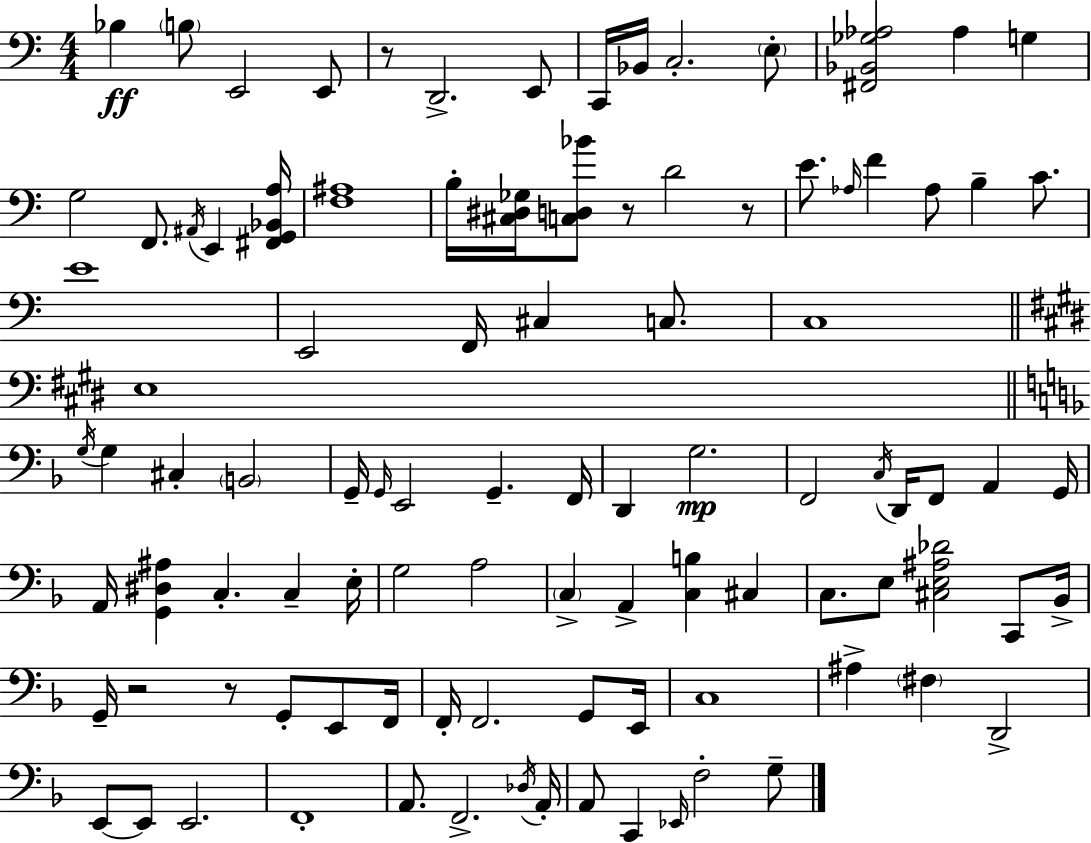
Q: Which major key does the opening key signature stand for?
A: C major